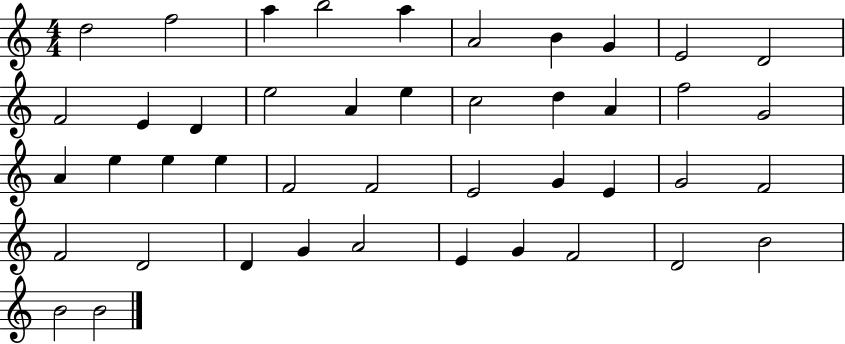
X:1
T:
M:4/4
L:1/8
K:C
d4 f4 | a2 b4 a2 | A4 B2 G2 | E4 D4 |
F4 E2 D2 | e4 A2 e2 | c4 d2 A2 | f4 G4 |
A2 e2 e2 e2 | F4 F4 | E4 G2 E2 | G4 F4 |
F4 D4 | D2 G2 A4 | E2 G2 F4 | D4 B4 |
B4 B4 |]